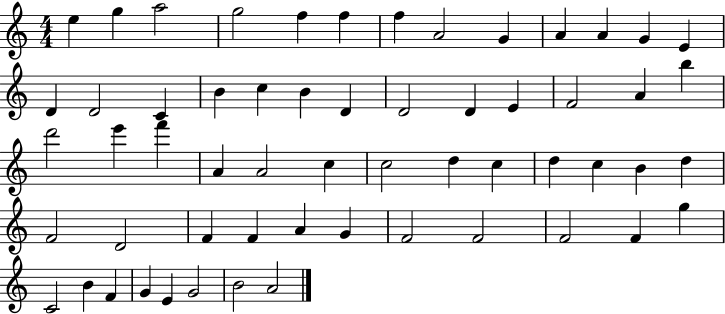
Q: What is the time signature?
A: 4/4